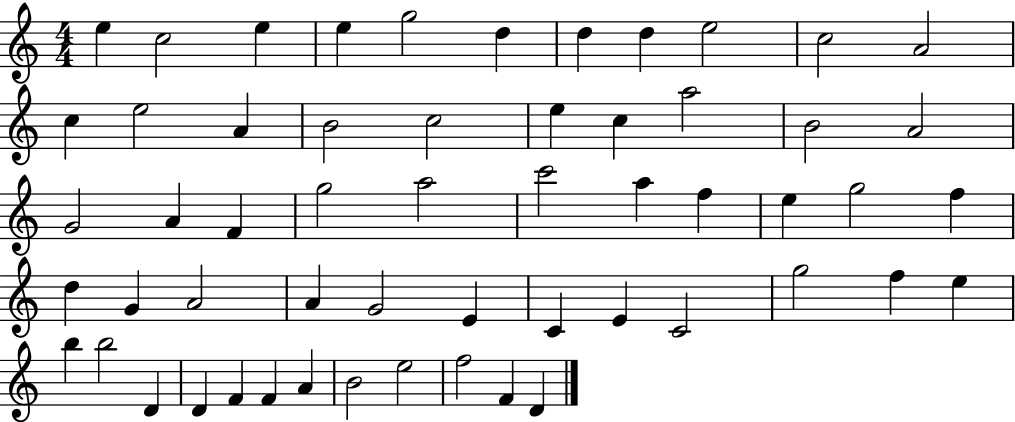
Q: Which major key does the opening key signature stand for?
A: C major